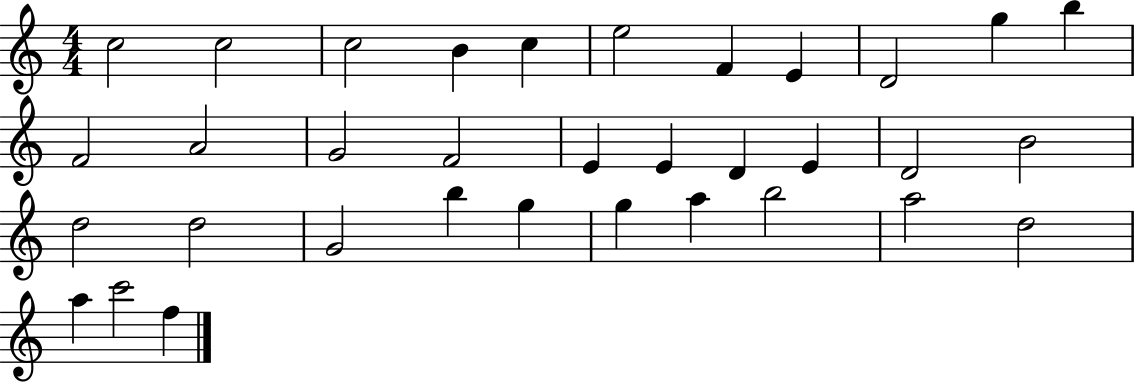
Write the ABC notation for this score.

X:1
T:
M:4/4
L:1/8
K:C
c4 c4 | c4 B2 c2 | e4 F2 E2 | D4 g2 b2 |
F4 A4 | G4 F4 | E2 E2 D2 E2 | D4 B4 |
d4 d4 | G4 b2 g2 | g2 a2 b4 | a4 d4 |
a2 c'4 f2 |]